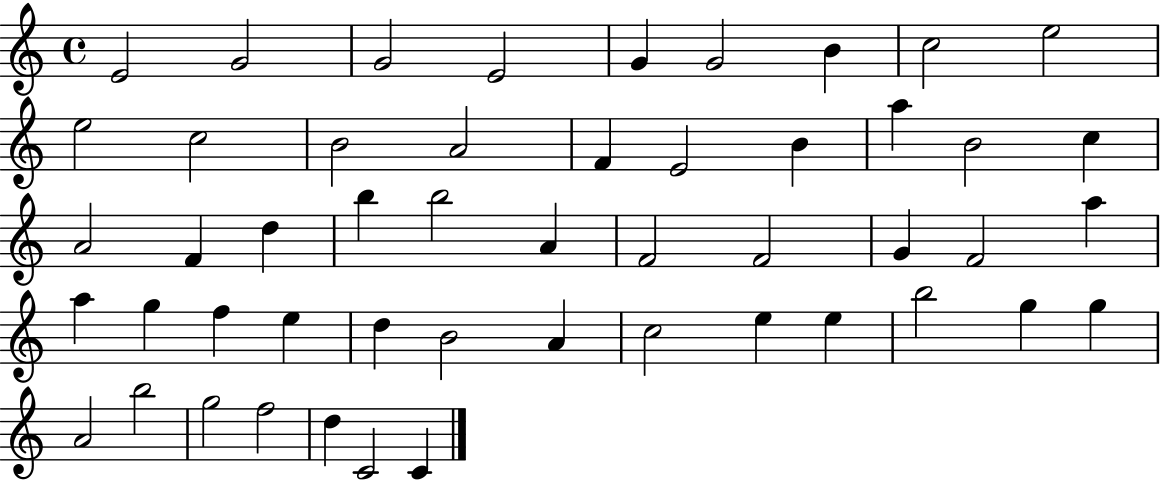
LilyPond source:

{
  \clef treble
  \time 4/4
  \defaultTimeSignature
  \key c \major
  e'2 g'2 | g'2 e'2 | g'4 g'2 b'4 | c''2 e''2 | \break e''2 c''2 | b'2 a'2 | f'4 e'2 b'4 | a''4 b'2 c''4 | \break a'2 f'4 d''4 | b''4 b''2 a'4 | f'2 f'2 | g'4 f'2 a''4 | \break a''4 g''4 f''4 e''4 | d''4 b'2 a'4 | c''2 e''4 e''4 | b''2 g''4 g''4 | \break a'2 b''2 | g''2 f''2 | d''4 c'2 c'4 | \bar "|."
}